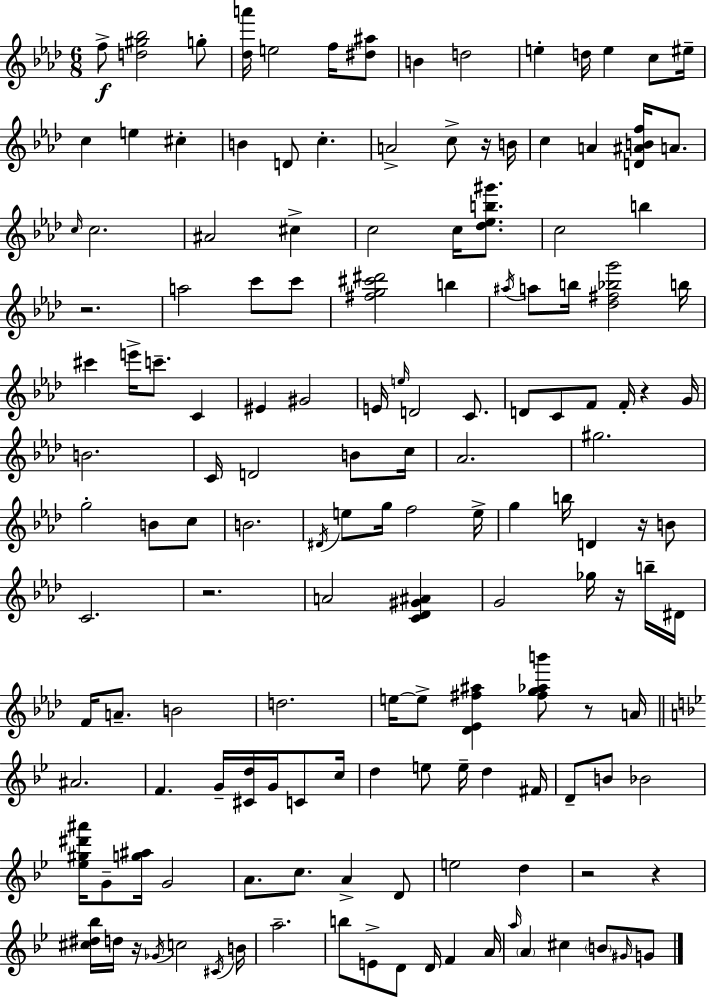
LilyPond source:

{
  \clef treble
  \numericTimeSignature
  \time 6/8
  \key aes \major
  f''8->\f <d'' gis'' bes''>2 g''8-. | <des'' a'''>16 e''2 f''16 <dis'' ais''>8 | b'4 d''2 | e''4-. d''16 e''4 c''8 eis''16-- | \break c''4 e''4 cis''4-. | b'4 d'8 c''4.-. | a'2-> c''8-> r16 b'16 | c''4 a'4 <d' ais' b' f''>16 a'8. | \break \grace { c''16 } c''2. | ais'2 cis''4-> | c''2 c''16 <des'' ees'' b'' gis'''>8. | c''2 b''4 | \break r2. | a''2 c'''8 c'''8 | <fis'' g'' cis''' dis'''>2 b''4 | \acciaccatura { ais''16 } a''8 b''16 <des'' fis'' bes'' g'''>2 b''16 | \break cis'''4 e'''16-> c'''8.-- c'4 | eis'4 gis'2 | e'16 \grace { e''16 } d'2 c'8. | d'8 c'8 f'8 f'16-. r4 g'16 | \break b'2. | c'16 d'2 b'8 c''16 | aes'2. | gis''2. | \break g''2-. b'8 c''8 | b'2. | \acciaccatura { dis'16 } e''8 g''16 f''2 e''16-> | g''4 b''16 d'4 r16 b'8 | \break c'2. | r2. | a'2 <c' des' gis' ais'>4 | g'2 ges''16 r16 b''16-- dis'16 | \break f'16 a'8.-- b'2 | d''2. | e''16~ e''8-> <des' ees' fis'' ais''>4 <fis'' g'' aes'' b'''>8 r8 a'16 | \bar "||" \break \key bes \major ais'2. | f'4. g'16-- <cis' d''>16 g'16 c'8 c''16 | d''4 e''8 e''16-- d''4 fis'16 | d'8-- b'8 bes'2 | \break <ees'' gis'' dis''' ais'''>16 g'8-- <g'' ais''>16 g'2 | a'8. c''8. a'4-> d'8 | e''2 d''4 | r2 r4 | \break <cis'' dis'' bes''>16 d''16 r16 \acciaccatura { ges'16 } c''2 \acciaccatura { cis'16 } b'16 | a''2.-- | b''8 e'8-> d'8 d'16 f'4 a'16 | \grace { a''16 } \parenthesize a'4 cis''4 \parenthesize b'8 \grace { gis'16 } g'8 | \break \bar "|."
}